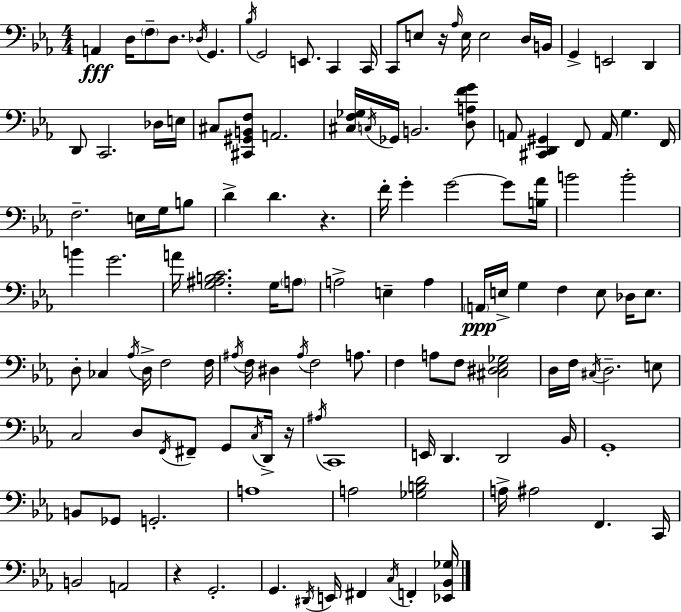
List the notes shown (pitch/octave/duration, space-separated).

A2/q D3/s F3/e D3/e. {Db3/s} G2/q. {Bb3/s} G2/h E2/e. C2/q C2/s C2/e E3/e R/s {Ab3/s} E3/s E3/h D3/s B2/s G2/q E2/h D2/q D2/e C2/h. Db3/s E3/s C#3/e [C#2,G#2,B2,F3]/e A2/h. [C#3,F3,Gb3]/s {C3/s} Gb2/s B2/h. [D3,A3,F4,G4]/e A2/e [C#2,D2,G#2]/q F2/e A2/s G3/q. F2/s F3/h. E3/s G3/s B3/e D4/q D4/q. R/q. F4/s G4/q G4/h G4/e [B3,Ab4]/s B4/h B4/h B4/q G4/h. A4/s [G3,A#3,B3,C4]/h. G3/s A3/e A3/h E3/q A3/q A2/s E3/s G3/q F3/q E3/e Db3/s E3/e. D3/e Cb3/q {Ab3/s} D3/s F3/h F3/s {A#3/s} F3/s D#3/q {A#3/s} F3/h A3/e. F3/q A3/e F3/e [C#3,D#3,Eb3,Gb3]/h D3/s F3/s {C#3/s} D3/h. E3/e C3/h D3/e {F2/s} F#2/e G2/e {C3/s} D2/s R/s {A#3/s} C2/w E2/s D2/q. D2/h Bb2/s G2/w B2/e Gb2/e G2/h. A3/w A3/h [Gb3,B3,D4]/h A3/s A#3/h F2/q. C2/s B2/h A2/h R/q G2/h. G2/q. {D#2/s} E2/s F#2/q {C3/s} F2/q [Eb2,Bb2,Gb3]/s